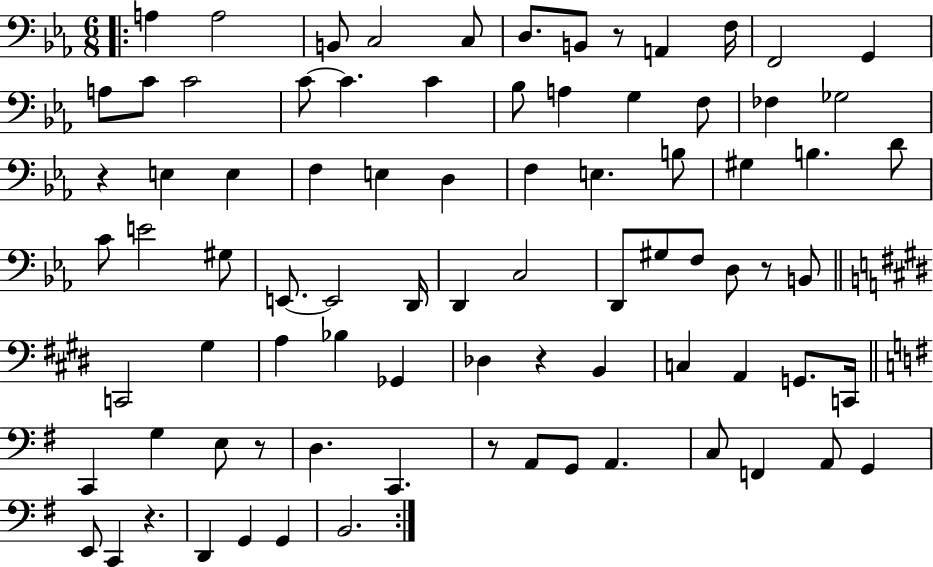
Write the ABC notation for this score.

X:1
T:
M:6/8
L:1/8
K:Eb clef=bass
|: =A,2 =A,4 | =B,, C,4 C, | D,3/2 =B,, z =A,,2 F,/2 | F,,4 G,,2 |
=A, C C4 | C- C3 C2 | B, =A,2 G,2 F, | _F,2 _G,4 |
z2 =E,2 =E,2 | F,2 =E,2 D,2 | F,2 =E,3 =B, | ^G,2 =B,3 D |
C =E4 ^G, | =E,,3/2- =E,,4 D,,/2 | D,,2 C,4 | D,, ^G, F, D, z =B,, ||
K:E clef=bass
=C,,4 G,2 | A,2 _B,2 _G,,2 | _D,2 z2 B,,2 | =C,2 A,,2 =G,,3/2 =C,,/2 ||
K:G clef=bass
C,,2 G,2 E, z | D,3 C,,3 | z A,, G,, A,,3 | C, =F,,2 A,, G,,2 |
E,, C,,2 z3 | D,,2 G,,2 G,,2 | B,,6 :|